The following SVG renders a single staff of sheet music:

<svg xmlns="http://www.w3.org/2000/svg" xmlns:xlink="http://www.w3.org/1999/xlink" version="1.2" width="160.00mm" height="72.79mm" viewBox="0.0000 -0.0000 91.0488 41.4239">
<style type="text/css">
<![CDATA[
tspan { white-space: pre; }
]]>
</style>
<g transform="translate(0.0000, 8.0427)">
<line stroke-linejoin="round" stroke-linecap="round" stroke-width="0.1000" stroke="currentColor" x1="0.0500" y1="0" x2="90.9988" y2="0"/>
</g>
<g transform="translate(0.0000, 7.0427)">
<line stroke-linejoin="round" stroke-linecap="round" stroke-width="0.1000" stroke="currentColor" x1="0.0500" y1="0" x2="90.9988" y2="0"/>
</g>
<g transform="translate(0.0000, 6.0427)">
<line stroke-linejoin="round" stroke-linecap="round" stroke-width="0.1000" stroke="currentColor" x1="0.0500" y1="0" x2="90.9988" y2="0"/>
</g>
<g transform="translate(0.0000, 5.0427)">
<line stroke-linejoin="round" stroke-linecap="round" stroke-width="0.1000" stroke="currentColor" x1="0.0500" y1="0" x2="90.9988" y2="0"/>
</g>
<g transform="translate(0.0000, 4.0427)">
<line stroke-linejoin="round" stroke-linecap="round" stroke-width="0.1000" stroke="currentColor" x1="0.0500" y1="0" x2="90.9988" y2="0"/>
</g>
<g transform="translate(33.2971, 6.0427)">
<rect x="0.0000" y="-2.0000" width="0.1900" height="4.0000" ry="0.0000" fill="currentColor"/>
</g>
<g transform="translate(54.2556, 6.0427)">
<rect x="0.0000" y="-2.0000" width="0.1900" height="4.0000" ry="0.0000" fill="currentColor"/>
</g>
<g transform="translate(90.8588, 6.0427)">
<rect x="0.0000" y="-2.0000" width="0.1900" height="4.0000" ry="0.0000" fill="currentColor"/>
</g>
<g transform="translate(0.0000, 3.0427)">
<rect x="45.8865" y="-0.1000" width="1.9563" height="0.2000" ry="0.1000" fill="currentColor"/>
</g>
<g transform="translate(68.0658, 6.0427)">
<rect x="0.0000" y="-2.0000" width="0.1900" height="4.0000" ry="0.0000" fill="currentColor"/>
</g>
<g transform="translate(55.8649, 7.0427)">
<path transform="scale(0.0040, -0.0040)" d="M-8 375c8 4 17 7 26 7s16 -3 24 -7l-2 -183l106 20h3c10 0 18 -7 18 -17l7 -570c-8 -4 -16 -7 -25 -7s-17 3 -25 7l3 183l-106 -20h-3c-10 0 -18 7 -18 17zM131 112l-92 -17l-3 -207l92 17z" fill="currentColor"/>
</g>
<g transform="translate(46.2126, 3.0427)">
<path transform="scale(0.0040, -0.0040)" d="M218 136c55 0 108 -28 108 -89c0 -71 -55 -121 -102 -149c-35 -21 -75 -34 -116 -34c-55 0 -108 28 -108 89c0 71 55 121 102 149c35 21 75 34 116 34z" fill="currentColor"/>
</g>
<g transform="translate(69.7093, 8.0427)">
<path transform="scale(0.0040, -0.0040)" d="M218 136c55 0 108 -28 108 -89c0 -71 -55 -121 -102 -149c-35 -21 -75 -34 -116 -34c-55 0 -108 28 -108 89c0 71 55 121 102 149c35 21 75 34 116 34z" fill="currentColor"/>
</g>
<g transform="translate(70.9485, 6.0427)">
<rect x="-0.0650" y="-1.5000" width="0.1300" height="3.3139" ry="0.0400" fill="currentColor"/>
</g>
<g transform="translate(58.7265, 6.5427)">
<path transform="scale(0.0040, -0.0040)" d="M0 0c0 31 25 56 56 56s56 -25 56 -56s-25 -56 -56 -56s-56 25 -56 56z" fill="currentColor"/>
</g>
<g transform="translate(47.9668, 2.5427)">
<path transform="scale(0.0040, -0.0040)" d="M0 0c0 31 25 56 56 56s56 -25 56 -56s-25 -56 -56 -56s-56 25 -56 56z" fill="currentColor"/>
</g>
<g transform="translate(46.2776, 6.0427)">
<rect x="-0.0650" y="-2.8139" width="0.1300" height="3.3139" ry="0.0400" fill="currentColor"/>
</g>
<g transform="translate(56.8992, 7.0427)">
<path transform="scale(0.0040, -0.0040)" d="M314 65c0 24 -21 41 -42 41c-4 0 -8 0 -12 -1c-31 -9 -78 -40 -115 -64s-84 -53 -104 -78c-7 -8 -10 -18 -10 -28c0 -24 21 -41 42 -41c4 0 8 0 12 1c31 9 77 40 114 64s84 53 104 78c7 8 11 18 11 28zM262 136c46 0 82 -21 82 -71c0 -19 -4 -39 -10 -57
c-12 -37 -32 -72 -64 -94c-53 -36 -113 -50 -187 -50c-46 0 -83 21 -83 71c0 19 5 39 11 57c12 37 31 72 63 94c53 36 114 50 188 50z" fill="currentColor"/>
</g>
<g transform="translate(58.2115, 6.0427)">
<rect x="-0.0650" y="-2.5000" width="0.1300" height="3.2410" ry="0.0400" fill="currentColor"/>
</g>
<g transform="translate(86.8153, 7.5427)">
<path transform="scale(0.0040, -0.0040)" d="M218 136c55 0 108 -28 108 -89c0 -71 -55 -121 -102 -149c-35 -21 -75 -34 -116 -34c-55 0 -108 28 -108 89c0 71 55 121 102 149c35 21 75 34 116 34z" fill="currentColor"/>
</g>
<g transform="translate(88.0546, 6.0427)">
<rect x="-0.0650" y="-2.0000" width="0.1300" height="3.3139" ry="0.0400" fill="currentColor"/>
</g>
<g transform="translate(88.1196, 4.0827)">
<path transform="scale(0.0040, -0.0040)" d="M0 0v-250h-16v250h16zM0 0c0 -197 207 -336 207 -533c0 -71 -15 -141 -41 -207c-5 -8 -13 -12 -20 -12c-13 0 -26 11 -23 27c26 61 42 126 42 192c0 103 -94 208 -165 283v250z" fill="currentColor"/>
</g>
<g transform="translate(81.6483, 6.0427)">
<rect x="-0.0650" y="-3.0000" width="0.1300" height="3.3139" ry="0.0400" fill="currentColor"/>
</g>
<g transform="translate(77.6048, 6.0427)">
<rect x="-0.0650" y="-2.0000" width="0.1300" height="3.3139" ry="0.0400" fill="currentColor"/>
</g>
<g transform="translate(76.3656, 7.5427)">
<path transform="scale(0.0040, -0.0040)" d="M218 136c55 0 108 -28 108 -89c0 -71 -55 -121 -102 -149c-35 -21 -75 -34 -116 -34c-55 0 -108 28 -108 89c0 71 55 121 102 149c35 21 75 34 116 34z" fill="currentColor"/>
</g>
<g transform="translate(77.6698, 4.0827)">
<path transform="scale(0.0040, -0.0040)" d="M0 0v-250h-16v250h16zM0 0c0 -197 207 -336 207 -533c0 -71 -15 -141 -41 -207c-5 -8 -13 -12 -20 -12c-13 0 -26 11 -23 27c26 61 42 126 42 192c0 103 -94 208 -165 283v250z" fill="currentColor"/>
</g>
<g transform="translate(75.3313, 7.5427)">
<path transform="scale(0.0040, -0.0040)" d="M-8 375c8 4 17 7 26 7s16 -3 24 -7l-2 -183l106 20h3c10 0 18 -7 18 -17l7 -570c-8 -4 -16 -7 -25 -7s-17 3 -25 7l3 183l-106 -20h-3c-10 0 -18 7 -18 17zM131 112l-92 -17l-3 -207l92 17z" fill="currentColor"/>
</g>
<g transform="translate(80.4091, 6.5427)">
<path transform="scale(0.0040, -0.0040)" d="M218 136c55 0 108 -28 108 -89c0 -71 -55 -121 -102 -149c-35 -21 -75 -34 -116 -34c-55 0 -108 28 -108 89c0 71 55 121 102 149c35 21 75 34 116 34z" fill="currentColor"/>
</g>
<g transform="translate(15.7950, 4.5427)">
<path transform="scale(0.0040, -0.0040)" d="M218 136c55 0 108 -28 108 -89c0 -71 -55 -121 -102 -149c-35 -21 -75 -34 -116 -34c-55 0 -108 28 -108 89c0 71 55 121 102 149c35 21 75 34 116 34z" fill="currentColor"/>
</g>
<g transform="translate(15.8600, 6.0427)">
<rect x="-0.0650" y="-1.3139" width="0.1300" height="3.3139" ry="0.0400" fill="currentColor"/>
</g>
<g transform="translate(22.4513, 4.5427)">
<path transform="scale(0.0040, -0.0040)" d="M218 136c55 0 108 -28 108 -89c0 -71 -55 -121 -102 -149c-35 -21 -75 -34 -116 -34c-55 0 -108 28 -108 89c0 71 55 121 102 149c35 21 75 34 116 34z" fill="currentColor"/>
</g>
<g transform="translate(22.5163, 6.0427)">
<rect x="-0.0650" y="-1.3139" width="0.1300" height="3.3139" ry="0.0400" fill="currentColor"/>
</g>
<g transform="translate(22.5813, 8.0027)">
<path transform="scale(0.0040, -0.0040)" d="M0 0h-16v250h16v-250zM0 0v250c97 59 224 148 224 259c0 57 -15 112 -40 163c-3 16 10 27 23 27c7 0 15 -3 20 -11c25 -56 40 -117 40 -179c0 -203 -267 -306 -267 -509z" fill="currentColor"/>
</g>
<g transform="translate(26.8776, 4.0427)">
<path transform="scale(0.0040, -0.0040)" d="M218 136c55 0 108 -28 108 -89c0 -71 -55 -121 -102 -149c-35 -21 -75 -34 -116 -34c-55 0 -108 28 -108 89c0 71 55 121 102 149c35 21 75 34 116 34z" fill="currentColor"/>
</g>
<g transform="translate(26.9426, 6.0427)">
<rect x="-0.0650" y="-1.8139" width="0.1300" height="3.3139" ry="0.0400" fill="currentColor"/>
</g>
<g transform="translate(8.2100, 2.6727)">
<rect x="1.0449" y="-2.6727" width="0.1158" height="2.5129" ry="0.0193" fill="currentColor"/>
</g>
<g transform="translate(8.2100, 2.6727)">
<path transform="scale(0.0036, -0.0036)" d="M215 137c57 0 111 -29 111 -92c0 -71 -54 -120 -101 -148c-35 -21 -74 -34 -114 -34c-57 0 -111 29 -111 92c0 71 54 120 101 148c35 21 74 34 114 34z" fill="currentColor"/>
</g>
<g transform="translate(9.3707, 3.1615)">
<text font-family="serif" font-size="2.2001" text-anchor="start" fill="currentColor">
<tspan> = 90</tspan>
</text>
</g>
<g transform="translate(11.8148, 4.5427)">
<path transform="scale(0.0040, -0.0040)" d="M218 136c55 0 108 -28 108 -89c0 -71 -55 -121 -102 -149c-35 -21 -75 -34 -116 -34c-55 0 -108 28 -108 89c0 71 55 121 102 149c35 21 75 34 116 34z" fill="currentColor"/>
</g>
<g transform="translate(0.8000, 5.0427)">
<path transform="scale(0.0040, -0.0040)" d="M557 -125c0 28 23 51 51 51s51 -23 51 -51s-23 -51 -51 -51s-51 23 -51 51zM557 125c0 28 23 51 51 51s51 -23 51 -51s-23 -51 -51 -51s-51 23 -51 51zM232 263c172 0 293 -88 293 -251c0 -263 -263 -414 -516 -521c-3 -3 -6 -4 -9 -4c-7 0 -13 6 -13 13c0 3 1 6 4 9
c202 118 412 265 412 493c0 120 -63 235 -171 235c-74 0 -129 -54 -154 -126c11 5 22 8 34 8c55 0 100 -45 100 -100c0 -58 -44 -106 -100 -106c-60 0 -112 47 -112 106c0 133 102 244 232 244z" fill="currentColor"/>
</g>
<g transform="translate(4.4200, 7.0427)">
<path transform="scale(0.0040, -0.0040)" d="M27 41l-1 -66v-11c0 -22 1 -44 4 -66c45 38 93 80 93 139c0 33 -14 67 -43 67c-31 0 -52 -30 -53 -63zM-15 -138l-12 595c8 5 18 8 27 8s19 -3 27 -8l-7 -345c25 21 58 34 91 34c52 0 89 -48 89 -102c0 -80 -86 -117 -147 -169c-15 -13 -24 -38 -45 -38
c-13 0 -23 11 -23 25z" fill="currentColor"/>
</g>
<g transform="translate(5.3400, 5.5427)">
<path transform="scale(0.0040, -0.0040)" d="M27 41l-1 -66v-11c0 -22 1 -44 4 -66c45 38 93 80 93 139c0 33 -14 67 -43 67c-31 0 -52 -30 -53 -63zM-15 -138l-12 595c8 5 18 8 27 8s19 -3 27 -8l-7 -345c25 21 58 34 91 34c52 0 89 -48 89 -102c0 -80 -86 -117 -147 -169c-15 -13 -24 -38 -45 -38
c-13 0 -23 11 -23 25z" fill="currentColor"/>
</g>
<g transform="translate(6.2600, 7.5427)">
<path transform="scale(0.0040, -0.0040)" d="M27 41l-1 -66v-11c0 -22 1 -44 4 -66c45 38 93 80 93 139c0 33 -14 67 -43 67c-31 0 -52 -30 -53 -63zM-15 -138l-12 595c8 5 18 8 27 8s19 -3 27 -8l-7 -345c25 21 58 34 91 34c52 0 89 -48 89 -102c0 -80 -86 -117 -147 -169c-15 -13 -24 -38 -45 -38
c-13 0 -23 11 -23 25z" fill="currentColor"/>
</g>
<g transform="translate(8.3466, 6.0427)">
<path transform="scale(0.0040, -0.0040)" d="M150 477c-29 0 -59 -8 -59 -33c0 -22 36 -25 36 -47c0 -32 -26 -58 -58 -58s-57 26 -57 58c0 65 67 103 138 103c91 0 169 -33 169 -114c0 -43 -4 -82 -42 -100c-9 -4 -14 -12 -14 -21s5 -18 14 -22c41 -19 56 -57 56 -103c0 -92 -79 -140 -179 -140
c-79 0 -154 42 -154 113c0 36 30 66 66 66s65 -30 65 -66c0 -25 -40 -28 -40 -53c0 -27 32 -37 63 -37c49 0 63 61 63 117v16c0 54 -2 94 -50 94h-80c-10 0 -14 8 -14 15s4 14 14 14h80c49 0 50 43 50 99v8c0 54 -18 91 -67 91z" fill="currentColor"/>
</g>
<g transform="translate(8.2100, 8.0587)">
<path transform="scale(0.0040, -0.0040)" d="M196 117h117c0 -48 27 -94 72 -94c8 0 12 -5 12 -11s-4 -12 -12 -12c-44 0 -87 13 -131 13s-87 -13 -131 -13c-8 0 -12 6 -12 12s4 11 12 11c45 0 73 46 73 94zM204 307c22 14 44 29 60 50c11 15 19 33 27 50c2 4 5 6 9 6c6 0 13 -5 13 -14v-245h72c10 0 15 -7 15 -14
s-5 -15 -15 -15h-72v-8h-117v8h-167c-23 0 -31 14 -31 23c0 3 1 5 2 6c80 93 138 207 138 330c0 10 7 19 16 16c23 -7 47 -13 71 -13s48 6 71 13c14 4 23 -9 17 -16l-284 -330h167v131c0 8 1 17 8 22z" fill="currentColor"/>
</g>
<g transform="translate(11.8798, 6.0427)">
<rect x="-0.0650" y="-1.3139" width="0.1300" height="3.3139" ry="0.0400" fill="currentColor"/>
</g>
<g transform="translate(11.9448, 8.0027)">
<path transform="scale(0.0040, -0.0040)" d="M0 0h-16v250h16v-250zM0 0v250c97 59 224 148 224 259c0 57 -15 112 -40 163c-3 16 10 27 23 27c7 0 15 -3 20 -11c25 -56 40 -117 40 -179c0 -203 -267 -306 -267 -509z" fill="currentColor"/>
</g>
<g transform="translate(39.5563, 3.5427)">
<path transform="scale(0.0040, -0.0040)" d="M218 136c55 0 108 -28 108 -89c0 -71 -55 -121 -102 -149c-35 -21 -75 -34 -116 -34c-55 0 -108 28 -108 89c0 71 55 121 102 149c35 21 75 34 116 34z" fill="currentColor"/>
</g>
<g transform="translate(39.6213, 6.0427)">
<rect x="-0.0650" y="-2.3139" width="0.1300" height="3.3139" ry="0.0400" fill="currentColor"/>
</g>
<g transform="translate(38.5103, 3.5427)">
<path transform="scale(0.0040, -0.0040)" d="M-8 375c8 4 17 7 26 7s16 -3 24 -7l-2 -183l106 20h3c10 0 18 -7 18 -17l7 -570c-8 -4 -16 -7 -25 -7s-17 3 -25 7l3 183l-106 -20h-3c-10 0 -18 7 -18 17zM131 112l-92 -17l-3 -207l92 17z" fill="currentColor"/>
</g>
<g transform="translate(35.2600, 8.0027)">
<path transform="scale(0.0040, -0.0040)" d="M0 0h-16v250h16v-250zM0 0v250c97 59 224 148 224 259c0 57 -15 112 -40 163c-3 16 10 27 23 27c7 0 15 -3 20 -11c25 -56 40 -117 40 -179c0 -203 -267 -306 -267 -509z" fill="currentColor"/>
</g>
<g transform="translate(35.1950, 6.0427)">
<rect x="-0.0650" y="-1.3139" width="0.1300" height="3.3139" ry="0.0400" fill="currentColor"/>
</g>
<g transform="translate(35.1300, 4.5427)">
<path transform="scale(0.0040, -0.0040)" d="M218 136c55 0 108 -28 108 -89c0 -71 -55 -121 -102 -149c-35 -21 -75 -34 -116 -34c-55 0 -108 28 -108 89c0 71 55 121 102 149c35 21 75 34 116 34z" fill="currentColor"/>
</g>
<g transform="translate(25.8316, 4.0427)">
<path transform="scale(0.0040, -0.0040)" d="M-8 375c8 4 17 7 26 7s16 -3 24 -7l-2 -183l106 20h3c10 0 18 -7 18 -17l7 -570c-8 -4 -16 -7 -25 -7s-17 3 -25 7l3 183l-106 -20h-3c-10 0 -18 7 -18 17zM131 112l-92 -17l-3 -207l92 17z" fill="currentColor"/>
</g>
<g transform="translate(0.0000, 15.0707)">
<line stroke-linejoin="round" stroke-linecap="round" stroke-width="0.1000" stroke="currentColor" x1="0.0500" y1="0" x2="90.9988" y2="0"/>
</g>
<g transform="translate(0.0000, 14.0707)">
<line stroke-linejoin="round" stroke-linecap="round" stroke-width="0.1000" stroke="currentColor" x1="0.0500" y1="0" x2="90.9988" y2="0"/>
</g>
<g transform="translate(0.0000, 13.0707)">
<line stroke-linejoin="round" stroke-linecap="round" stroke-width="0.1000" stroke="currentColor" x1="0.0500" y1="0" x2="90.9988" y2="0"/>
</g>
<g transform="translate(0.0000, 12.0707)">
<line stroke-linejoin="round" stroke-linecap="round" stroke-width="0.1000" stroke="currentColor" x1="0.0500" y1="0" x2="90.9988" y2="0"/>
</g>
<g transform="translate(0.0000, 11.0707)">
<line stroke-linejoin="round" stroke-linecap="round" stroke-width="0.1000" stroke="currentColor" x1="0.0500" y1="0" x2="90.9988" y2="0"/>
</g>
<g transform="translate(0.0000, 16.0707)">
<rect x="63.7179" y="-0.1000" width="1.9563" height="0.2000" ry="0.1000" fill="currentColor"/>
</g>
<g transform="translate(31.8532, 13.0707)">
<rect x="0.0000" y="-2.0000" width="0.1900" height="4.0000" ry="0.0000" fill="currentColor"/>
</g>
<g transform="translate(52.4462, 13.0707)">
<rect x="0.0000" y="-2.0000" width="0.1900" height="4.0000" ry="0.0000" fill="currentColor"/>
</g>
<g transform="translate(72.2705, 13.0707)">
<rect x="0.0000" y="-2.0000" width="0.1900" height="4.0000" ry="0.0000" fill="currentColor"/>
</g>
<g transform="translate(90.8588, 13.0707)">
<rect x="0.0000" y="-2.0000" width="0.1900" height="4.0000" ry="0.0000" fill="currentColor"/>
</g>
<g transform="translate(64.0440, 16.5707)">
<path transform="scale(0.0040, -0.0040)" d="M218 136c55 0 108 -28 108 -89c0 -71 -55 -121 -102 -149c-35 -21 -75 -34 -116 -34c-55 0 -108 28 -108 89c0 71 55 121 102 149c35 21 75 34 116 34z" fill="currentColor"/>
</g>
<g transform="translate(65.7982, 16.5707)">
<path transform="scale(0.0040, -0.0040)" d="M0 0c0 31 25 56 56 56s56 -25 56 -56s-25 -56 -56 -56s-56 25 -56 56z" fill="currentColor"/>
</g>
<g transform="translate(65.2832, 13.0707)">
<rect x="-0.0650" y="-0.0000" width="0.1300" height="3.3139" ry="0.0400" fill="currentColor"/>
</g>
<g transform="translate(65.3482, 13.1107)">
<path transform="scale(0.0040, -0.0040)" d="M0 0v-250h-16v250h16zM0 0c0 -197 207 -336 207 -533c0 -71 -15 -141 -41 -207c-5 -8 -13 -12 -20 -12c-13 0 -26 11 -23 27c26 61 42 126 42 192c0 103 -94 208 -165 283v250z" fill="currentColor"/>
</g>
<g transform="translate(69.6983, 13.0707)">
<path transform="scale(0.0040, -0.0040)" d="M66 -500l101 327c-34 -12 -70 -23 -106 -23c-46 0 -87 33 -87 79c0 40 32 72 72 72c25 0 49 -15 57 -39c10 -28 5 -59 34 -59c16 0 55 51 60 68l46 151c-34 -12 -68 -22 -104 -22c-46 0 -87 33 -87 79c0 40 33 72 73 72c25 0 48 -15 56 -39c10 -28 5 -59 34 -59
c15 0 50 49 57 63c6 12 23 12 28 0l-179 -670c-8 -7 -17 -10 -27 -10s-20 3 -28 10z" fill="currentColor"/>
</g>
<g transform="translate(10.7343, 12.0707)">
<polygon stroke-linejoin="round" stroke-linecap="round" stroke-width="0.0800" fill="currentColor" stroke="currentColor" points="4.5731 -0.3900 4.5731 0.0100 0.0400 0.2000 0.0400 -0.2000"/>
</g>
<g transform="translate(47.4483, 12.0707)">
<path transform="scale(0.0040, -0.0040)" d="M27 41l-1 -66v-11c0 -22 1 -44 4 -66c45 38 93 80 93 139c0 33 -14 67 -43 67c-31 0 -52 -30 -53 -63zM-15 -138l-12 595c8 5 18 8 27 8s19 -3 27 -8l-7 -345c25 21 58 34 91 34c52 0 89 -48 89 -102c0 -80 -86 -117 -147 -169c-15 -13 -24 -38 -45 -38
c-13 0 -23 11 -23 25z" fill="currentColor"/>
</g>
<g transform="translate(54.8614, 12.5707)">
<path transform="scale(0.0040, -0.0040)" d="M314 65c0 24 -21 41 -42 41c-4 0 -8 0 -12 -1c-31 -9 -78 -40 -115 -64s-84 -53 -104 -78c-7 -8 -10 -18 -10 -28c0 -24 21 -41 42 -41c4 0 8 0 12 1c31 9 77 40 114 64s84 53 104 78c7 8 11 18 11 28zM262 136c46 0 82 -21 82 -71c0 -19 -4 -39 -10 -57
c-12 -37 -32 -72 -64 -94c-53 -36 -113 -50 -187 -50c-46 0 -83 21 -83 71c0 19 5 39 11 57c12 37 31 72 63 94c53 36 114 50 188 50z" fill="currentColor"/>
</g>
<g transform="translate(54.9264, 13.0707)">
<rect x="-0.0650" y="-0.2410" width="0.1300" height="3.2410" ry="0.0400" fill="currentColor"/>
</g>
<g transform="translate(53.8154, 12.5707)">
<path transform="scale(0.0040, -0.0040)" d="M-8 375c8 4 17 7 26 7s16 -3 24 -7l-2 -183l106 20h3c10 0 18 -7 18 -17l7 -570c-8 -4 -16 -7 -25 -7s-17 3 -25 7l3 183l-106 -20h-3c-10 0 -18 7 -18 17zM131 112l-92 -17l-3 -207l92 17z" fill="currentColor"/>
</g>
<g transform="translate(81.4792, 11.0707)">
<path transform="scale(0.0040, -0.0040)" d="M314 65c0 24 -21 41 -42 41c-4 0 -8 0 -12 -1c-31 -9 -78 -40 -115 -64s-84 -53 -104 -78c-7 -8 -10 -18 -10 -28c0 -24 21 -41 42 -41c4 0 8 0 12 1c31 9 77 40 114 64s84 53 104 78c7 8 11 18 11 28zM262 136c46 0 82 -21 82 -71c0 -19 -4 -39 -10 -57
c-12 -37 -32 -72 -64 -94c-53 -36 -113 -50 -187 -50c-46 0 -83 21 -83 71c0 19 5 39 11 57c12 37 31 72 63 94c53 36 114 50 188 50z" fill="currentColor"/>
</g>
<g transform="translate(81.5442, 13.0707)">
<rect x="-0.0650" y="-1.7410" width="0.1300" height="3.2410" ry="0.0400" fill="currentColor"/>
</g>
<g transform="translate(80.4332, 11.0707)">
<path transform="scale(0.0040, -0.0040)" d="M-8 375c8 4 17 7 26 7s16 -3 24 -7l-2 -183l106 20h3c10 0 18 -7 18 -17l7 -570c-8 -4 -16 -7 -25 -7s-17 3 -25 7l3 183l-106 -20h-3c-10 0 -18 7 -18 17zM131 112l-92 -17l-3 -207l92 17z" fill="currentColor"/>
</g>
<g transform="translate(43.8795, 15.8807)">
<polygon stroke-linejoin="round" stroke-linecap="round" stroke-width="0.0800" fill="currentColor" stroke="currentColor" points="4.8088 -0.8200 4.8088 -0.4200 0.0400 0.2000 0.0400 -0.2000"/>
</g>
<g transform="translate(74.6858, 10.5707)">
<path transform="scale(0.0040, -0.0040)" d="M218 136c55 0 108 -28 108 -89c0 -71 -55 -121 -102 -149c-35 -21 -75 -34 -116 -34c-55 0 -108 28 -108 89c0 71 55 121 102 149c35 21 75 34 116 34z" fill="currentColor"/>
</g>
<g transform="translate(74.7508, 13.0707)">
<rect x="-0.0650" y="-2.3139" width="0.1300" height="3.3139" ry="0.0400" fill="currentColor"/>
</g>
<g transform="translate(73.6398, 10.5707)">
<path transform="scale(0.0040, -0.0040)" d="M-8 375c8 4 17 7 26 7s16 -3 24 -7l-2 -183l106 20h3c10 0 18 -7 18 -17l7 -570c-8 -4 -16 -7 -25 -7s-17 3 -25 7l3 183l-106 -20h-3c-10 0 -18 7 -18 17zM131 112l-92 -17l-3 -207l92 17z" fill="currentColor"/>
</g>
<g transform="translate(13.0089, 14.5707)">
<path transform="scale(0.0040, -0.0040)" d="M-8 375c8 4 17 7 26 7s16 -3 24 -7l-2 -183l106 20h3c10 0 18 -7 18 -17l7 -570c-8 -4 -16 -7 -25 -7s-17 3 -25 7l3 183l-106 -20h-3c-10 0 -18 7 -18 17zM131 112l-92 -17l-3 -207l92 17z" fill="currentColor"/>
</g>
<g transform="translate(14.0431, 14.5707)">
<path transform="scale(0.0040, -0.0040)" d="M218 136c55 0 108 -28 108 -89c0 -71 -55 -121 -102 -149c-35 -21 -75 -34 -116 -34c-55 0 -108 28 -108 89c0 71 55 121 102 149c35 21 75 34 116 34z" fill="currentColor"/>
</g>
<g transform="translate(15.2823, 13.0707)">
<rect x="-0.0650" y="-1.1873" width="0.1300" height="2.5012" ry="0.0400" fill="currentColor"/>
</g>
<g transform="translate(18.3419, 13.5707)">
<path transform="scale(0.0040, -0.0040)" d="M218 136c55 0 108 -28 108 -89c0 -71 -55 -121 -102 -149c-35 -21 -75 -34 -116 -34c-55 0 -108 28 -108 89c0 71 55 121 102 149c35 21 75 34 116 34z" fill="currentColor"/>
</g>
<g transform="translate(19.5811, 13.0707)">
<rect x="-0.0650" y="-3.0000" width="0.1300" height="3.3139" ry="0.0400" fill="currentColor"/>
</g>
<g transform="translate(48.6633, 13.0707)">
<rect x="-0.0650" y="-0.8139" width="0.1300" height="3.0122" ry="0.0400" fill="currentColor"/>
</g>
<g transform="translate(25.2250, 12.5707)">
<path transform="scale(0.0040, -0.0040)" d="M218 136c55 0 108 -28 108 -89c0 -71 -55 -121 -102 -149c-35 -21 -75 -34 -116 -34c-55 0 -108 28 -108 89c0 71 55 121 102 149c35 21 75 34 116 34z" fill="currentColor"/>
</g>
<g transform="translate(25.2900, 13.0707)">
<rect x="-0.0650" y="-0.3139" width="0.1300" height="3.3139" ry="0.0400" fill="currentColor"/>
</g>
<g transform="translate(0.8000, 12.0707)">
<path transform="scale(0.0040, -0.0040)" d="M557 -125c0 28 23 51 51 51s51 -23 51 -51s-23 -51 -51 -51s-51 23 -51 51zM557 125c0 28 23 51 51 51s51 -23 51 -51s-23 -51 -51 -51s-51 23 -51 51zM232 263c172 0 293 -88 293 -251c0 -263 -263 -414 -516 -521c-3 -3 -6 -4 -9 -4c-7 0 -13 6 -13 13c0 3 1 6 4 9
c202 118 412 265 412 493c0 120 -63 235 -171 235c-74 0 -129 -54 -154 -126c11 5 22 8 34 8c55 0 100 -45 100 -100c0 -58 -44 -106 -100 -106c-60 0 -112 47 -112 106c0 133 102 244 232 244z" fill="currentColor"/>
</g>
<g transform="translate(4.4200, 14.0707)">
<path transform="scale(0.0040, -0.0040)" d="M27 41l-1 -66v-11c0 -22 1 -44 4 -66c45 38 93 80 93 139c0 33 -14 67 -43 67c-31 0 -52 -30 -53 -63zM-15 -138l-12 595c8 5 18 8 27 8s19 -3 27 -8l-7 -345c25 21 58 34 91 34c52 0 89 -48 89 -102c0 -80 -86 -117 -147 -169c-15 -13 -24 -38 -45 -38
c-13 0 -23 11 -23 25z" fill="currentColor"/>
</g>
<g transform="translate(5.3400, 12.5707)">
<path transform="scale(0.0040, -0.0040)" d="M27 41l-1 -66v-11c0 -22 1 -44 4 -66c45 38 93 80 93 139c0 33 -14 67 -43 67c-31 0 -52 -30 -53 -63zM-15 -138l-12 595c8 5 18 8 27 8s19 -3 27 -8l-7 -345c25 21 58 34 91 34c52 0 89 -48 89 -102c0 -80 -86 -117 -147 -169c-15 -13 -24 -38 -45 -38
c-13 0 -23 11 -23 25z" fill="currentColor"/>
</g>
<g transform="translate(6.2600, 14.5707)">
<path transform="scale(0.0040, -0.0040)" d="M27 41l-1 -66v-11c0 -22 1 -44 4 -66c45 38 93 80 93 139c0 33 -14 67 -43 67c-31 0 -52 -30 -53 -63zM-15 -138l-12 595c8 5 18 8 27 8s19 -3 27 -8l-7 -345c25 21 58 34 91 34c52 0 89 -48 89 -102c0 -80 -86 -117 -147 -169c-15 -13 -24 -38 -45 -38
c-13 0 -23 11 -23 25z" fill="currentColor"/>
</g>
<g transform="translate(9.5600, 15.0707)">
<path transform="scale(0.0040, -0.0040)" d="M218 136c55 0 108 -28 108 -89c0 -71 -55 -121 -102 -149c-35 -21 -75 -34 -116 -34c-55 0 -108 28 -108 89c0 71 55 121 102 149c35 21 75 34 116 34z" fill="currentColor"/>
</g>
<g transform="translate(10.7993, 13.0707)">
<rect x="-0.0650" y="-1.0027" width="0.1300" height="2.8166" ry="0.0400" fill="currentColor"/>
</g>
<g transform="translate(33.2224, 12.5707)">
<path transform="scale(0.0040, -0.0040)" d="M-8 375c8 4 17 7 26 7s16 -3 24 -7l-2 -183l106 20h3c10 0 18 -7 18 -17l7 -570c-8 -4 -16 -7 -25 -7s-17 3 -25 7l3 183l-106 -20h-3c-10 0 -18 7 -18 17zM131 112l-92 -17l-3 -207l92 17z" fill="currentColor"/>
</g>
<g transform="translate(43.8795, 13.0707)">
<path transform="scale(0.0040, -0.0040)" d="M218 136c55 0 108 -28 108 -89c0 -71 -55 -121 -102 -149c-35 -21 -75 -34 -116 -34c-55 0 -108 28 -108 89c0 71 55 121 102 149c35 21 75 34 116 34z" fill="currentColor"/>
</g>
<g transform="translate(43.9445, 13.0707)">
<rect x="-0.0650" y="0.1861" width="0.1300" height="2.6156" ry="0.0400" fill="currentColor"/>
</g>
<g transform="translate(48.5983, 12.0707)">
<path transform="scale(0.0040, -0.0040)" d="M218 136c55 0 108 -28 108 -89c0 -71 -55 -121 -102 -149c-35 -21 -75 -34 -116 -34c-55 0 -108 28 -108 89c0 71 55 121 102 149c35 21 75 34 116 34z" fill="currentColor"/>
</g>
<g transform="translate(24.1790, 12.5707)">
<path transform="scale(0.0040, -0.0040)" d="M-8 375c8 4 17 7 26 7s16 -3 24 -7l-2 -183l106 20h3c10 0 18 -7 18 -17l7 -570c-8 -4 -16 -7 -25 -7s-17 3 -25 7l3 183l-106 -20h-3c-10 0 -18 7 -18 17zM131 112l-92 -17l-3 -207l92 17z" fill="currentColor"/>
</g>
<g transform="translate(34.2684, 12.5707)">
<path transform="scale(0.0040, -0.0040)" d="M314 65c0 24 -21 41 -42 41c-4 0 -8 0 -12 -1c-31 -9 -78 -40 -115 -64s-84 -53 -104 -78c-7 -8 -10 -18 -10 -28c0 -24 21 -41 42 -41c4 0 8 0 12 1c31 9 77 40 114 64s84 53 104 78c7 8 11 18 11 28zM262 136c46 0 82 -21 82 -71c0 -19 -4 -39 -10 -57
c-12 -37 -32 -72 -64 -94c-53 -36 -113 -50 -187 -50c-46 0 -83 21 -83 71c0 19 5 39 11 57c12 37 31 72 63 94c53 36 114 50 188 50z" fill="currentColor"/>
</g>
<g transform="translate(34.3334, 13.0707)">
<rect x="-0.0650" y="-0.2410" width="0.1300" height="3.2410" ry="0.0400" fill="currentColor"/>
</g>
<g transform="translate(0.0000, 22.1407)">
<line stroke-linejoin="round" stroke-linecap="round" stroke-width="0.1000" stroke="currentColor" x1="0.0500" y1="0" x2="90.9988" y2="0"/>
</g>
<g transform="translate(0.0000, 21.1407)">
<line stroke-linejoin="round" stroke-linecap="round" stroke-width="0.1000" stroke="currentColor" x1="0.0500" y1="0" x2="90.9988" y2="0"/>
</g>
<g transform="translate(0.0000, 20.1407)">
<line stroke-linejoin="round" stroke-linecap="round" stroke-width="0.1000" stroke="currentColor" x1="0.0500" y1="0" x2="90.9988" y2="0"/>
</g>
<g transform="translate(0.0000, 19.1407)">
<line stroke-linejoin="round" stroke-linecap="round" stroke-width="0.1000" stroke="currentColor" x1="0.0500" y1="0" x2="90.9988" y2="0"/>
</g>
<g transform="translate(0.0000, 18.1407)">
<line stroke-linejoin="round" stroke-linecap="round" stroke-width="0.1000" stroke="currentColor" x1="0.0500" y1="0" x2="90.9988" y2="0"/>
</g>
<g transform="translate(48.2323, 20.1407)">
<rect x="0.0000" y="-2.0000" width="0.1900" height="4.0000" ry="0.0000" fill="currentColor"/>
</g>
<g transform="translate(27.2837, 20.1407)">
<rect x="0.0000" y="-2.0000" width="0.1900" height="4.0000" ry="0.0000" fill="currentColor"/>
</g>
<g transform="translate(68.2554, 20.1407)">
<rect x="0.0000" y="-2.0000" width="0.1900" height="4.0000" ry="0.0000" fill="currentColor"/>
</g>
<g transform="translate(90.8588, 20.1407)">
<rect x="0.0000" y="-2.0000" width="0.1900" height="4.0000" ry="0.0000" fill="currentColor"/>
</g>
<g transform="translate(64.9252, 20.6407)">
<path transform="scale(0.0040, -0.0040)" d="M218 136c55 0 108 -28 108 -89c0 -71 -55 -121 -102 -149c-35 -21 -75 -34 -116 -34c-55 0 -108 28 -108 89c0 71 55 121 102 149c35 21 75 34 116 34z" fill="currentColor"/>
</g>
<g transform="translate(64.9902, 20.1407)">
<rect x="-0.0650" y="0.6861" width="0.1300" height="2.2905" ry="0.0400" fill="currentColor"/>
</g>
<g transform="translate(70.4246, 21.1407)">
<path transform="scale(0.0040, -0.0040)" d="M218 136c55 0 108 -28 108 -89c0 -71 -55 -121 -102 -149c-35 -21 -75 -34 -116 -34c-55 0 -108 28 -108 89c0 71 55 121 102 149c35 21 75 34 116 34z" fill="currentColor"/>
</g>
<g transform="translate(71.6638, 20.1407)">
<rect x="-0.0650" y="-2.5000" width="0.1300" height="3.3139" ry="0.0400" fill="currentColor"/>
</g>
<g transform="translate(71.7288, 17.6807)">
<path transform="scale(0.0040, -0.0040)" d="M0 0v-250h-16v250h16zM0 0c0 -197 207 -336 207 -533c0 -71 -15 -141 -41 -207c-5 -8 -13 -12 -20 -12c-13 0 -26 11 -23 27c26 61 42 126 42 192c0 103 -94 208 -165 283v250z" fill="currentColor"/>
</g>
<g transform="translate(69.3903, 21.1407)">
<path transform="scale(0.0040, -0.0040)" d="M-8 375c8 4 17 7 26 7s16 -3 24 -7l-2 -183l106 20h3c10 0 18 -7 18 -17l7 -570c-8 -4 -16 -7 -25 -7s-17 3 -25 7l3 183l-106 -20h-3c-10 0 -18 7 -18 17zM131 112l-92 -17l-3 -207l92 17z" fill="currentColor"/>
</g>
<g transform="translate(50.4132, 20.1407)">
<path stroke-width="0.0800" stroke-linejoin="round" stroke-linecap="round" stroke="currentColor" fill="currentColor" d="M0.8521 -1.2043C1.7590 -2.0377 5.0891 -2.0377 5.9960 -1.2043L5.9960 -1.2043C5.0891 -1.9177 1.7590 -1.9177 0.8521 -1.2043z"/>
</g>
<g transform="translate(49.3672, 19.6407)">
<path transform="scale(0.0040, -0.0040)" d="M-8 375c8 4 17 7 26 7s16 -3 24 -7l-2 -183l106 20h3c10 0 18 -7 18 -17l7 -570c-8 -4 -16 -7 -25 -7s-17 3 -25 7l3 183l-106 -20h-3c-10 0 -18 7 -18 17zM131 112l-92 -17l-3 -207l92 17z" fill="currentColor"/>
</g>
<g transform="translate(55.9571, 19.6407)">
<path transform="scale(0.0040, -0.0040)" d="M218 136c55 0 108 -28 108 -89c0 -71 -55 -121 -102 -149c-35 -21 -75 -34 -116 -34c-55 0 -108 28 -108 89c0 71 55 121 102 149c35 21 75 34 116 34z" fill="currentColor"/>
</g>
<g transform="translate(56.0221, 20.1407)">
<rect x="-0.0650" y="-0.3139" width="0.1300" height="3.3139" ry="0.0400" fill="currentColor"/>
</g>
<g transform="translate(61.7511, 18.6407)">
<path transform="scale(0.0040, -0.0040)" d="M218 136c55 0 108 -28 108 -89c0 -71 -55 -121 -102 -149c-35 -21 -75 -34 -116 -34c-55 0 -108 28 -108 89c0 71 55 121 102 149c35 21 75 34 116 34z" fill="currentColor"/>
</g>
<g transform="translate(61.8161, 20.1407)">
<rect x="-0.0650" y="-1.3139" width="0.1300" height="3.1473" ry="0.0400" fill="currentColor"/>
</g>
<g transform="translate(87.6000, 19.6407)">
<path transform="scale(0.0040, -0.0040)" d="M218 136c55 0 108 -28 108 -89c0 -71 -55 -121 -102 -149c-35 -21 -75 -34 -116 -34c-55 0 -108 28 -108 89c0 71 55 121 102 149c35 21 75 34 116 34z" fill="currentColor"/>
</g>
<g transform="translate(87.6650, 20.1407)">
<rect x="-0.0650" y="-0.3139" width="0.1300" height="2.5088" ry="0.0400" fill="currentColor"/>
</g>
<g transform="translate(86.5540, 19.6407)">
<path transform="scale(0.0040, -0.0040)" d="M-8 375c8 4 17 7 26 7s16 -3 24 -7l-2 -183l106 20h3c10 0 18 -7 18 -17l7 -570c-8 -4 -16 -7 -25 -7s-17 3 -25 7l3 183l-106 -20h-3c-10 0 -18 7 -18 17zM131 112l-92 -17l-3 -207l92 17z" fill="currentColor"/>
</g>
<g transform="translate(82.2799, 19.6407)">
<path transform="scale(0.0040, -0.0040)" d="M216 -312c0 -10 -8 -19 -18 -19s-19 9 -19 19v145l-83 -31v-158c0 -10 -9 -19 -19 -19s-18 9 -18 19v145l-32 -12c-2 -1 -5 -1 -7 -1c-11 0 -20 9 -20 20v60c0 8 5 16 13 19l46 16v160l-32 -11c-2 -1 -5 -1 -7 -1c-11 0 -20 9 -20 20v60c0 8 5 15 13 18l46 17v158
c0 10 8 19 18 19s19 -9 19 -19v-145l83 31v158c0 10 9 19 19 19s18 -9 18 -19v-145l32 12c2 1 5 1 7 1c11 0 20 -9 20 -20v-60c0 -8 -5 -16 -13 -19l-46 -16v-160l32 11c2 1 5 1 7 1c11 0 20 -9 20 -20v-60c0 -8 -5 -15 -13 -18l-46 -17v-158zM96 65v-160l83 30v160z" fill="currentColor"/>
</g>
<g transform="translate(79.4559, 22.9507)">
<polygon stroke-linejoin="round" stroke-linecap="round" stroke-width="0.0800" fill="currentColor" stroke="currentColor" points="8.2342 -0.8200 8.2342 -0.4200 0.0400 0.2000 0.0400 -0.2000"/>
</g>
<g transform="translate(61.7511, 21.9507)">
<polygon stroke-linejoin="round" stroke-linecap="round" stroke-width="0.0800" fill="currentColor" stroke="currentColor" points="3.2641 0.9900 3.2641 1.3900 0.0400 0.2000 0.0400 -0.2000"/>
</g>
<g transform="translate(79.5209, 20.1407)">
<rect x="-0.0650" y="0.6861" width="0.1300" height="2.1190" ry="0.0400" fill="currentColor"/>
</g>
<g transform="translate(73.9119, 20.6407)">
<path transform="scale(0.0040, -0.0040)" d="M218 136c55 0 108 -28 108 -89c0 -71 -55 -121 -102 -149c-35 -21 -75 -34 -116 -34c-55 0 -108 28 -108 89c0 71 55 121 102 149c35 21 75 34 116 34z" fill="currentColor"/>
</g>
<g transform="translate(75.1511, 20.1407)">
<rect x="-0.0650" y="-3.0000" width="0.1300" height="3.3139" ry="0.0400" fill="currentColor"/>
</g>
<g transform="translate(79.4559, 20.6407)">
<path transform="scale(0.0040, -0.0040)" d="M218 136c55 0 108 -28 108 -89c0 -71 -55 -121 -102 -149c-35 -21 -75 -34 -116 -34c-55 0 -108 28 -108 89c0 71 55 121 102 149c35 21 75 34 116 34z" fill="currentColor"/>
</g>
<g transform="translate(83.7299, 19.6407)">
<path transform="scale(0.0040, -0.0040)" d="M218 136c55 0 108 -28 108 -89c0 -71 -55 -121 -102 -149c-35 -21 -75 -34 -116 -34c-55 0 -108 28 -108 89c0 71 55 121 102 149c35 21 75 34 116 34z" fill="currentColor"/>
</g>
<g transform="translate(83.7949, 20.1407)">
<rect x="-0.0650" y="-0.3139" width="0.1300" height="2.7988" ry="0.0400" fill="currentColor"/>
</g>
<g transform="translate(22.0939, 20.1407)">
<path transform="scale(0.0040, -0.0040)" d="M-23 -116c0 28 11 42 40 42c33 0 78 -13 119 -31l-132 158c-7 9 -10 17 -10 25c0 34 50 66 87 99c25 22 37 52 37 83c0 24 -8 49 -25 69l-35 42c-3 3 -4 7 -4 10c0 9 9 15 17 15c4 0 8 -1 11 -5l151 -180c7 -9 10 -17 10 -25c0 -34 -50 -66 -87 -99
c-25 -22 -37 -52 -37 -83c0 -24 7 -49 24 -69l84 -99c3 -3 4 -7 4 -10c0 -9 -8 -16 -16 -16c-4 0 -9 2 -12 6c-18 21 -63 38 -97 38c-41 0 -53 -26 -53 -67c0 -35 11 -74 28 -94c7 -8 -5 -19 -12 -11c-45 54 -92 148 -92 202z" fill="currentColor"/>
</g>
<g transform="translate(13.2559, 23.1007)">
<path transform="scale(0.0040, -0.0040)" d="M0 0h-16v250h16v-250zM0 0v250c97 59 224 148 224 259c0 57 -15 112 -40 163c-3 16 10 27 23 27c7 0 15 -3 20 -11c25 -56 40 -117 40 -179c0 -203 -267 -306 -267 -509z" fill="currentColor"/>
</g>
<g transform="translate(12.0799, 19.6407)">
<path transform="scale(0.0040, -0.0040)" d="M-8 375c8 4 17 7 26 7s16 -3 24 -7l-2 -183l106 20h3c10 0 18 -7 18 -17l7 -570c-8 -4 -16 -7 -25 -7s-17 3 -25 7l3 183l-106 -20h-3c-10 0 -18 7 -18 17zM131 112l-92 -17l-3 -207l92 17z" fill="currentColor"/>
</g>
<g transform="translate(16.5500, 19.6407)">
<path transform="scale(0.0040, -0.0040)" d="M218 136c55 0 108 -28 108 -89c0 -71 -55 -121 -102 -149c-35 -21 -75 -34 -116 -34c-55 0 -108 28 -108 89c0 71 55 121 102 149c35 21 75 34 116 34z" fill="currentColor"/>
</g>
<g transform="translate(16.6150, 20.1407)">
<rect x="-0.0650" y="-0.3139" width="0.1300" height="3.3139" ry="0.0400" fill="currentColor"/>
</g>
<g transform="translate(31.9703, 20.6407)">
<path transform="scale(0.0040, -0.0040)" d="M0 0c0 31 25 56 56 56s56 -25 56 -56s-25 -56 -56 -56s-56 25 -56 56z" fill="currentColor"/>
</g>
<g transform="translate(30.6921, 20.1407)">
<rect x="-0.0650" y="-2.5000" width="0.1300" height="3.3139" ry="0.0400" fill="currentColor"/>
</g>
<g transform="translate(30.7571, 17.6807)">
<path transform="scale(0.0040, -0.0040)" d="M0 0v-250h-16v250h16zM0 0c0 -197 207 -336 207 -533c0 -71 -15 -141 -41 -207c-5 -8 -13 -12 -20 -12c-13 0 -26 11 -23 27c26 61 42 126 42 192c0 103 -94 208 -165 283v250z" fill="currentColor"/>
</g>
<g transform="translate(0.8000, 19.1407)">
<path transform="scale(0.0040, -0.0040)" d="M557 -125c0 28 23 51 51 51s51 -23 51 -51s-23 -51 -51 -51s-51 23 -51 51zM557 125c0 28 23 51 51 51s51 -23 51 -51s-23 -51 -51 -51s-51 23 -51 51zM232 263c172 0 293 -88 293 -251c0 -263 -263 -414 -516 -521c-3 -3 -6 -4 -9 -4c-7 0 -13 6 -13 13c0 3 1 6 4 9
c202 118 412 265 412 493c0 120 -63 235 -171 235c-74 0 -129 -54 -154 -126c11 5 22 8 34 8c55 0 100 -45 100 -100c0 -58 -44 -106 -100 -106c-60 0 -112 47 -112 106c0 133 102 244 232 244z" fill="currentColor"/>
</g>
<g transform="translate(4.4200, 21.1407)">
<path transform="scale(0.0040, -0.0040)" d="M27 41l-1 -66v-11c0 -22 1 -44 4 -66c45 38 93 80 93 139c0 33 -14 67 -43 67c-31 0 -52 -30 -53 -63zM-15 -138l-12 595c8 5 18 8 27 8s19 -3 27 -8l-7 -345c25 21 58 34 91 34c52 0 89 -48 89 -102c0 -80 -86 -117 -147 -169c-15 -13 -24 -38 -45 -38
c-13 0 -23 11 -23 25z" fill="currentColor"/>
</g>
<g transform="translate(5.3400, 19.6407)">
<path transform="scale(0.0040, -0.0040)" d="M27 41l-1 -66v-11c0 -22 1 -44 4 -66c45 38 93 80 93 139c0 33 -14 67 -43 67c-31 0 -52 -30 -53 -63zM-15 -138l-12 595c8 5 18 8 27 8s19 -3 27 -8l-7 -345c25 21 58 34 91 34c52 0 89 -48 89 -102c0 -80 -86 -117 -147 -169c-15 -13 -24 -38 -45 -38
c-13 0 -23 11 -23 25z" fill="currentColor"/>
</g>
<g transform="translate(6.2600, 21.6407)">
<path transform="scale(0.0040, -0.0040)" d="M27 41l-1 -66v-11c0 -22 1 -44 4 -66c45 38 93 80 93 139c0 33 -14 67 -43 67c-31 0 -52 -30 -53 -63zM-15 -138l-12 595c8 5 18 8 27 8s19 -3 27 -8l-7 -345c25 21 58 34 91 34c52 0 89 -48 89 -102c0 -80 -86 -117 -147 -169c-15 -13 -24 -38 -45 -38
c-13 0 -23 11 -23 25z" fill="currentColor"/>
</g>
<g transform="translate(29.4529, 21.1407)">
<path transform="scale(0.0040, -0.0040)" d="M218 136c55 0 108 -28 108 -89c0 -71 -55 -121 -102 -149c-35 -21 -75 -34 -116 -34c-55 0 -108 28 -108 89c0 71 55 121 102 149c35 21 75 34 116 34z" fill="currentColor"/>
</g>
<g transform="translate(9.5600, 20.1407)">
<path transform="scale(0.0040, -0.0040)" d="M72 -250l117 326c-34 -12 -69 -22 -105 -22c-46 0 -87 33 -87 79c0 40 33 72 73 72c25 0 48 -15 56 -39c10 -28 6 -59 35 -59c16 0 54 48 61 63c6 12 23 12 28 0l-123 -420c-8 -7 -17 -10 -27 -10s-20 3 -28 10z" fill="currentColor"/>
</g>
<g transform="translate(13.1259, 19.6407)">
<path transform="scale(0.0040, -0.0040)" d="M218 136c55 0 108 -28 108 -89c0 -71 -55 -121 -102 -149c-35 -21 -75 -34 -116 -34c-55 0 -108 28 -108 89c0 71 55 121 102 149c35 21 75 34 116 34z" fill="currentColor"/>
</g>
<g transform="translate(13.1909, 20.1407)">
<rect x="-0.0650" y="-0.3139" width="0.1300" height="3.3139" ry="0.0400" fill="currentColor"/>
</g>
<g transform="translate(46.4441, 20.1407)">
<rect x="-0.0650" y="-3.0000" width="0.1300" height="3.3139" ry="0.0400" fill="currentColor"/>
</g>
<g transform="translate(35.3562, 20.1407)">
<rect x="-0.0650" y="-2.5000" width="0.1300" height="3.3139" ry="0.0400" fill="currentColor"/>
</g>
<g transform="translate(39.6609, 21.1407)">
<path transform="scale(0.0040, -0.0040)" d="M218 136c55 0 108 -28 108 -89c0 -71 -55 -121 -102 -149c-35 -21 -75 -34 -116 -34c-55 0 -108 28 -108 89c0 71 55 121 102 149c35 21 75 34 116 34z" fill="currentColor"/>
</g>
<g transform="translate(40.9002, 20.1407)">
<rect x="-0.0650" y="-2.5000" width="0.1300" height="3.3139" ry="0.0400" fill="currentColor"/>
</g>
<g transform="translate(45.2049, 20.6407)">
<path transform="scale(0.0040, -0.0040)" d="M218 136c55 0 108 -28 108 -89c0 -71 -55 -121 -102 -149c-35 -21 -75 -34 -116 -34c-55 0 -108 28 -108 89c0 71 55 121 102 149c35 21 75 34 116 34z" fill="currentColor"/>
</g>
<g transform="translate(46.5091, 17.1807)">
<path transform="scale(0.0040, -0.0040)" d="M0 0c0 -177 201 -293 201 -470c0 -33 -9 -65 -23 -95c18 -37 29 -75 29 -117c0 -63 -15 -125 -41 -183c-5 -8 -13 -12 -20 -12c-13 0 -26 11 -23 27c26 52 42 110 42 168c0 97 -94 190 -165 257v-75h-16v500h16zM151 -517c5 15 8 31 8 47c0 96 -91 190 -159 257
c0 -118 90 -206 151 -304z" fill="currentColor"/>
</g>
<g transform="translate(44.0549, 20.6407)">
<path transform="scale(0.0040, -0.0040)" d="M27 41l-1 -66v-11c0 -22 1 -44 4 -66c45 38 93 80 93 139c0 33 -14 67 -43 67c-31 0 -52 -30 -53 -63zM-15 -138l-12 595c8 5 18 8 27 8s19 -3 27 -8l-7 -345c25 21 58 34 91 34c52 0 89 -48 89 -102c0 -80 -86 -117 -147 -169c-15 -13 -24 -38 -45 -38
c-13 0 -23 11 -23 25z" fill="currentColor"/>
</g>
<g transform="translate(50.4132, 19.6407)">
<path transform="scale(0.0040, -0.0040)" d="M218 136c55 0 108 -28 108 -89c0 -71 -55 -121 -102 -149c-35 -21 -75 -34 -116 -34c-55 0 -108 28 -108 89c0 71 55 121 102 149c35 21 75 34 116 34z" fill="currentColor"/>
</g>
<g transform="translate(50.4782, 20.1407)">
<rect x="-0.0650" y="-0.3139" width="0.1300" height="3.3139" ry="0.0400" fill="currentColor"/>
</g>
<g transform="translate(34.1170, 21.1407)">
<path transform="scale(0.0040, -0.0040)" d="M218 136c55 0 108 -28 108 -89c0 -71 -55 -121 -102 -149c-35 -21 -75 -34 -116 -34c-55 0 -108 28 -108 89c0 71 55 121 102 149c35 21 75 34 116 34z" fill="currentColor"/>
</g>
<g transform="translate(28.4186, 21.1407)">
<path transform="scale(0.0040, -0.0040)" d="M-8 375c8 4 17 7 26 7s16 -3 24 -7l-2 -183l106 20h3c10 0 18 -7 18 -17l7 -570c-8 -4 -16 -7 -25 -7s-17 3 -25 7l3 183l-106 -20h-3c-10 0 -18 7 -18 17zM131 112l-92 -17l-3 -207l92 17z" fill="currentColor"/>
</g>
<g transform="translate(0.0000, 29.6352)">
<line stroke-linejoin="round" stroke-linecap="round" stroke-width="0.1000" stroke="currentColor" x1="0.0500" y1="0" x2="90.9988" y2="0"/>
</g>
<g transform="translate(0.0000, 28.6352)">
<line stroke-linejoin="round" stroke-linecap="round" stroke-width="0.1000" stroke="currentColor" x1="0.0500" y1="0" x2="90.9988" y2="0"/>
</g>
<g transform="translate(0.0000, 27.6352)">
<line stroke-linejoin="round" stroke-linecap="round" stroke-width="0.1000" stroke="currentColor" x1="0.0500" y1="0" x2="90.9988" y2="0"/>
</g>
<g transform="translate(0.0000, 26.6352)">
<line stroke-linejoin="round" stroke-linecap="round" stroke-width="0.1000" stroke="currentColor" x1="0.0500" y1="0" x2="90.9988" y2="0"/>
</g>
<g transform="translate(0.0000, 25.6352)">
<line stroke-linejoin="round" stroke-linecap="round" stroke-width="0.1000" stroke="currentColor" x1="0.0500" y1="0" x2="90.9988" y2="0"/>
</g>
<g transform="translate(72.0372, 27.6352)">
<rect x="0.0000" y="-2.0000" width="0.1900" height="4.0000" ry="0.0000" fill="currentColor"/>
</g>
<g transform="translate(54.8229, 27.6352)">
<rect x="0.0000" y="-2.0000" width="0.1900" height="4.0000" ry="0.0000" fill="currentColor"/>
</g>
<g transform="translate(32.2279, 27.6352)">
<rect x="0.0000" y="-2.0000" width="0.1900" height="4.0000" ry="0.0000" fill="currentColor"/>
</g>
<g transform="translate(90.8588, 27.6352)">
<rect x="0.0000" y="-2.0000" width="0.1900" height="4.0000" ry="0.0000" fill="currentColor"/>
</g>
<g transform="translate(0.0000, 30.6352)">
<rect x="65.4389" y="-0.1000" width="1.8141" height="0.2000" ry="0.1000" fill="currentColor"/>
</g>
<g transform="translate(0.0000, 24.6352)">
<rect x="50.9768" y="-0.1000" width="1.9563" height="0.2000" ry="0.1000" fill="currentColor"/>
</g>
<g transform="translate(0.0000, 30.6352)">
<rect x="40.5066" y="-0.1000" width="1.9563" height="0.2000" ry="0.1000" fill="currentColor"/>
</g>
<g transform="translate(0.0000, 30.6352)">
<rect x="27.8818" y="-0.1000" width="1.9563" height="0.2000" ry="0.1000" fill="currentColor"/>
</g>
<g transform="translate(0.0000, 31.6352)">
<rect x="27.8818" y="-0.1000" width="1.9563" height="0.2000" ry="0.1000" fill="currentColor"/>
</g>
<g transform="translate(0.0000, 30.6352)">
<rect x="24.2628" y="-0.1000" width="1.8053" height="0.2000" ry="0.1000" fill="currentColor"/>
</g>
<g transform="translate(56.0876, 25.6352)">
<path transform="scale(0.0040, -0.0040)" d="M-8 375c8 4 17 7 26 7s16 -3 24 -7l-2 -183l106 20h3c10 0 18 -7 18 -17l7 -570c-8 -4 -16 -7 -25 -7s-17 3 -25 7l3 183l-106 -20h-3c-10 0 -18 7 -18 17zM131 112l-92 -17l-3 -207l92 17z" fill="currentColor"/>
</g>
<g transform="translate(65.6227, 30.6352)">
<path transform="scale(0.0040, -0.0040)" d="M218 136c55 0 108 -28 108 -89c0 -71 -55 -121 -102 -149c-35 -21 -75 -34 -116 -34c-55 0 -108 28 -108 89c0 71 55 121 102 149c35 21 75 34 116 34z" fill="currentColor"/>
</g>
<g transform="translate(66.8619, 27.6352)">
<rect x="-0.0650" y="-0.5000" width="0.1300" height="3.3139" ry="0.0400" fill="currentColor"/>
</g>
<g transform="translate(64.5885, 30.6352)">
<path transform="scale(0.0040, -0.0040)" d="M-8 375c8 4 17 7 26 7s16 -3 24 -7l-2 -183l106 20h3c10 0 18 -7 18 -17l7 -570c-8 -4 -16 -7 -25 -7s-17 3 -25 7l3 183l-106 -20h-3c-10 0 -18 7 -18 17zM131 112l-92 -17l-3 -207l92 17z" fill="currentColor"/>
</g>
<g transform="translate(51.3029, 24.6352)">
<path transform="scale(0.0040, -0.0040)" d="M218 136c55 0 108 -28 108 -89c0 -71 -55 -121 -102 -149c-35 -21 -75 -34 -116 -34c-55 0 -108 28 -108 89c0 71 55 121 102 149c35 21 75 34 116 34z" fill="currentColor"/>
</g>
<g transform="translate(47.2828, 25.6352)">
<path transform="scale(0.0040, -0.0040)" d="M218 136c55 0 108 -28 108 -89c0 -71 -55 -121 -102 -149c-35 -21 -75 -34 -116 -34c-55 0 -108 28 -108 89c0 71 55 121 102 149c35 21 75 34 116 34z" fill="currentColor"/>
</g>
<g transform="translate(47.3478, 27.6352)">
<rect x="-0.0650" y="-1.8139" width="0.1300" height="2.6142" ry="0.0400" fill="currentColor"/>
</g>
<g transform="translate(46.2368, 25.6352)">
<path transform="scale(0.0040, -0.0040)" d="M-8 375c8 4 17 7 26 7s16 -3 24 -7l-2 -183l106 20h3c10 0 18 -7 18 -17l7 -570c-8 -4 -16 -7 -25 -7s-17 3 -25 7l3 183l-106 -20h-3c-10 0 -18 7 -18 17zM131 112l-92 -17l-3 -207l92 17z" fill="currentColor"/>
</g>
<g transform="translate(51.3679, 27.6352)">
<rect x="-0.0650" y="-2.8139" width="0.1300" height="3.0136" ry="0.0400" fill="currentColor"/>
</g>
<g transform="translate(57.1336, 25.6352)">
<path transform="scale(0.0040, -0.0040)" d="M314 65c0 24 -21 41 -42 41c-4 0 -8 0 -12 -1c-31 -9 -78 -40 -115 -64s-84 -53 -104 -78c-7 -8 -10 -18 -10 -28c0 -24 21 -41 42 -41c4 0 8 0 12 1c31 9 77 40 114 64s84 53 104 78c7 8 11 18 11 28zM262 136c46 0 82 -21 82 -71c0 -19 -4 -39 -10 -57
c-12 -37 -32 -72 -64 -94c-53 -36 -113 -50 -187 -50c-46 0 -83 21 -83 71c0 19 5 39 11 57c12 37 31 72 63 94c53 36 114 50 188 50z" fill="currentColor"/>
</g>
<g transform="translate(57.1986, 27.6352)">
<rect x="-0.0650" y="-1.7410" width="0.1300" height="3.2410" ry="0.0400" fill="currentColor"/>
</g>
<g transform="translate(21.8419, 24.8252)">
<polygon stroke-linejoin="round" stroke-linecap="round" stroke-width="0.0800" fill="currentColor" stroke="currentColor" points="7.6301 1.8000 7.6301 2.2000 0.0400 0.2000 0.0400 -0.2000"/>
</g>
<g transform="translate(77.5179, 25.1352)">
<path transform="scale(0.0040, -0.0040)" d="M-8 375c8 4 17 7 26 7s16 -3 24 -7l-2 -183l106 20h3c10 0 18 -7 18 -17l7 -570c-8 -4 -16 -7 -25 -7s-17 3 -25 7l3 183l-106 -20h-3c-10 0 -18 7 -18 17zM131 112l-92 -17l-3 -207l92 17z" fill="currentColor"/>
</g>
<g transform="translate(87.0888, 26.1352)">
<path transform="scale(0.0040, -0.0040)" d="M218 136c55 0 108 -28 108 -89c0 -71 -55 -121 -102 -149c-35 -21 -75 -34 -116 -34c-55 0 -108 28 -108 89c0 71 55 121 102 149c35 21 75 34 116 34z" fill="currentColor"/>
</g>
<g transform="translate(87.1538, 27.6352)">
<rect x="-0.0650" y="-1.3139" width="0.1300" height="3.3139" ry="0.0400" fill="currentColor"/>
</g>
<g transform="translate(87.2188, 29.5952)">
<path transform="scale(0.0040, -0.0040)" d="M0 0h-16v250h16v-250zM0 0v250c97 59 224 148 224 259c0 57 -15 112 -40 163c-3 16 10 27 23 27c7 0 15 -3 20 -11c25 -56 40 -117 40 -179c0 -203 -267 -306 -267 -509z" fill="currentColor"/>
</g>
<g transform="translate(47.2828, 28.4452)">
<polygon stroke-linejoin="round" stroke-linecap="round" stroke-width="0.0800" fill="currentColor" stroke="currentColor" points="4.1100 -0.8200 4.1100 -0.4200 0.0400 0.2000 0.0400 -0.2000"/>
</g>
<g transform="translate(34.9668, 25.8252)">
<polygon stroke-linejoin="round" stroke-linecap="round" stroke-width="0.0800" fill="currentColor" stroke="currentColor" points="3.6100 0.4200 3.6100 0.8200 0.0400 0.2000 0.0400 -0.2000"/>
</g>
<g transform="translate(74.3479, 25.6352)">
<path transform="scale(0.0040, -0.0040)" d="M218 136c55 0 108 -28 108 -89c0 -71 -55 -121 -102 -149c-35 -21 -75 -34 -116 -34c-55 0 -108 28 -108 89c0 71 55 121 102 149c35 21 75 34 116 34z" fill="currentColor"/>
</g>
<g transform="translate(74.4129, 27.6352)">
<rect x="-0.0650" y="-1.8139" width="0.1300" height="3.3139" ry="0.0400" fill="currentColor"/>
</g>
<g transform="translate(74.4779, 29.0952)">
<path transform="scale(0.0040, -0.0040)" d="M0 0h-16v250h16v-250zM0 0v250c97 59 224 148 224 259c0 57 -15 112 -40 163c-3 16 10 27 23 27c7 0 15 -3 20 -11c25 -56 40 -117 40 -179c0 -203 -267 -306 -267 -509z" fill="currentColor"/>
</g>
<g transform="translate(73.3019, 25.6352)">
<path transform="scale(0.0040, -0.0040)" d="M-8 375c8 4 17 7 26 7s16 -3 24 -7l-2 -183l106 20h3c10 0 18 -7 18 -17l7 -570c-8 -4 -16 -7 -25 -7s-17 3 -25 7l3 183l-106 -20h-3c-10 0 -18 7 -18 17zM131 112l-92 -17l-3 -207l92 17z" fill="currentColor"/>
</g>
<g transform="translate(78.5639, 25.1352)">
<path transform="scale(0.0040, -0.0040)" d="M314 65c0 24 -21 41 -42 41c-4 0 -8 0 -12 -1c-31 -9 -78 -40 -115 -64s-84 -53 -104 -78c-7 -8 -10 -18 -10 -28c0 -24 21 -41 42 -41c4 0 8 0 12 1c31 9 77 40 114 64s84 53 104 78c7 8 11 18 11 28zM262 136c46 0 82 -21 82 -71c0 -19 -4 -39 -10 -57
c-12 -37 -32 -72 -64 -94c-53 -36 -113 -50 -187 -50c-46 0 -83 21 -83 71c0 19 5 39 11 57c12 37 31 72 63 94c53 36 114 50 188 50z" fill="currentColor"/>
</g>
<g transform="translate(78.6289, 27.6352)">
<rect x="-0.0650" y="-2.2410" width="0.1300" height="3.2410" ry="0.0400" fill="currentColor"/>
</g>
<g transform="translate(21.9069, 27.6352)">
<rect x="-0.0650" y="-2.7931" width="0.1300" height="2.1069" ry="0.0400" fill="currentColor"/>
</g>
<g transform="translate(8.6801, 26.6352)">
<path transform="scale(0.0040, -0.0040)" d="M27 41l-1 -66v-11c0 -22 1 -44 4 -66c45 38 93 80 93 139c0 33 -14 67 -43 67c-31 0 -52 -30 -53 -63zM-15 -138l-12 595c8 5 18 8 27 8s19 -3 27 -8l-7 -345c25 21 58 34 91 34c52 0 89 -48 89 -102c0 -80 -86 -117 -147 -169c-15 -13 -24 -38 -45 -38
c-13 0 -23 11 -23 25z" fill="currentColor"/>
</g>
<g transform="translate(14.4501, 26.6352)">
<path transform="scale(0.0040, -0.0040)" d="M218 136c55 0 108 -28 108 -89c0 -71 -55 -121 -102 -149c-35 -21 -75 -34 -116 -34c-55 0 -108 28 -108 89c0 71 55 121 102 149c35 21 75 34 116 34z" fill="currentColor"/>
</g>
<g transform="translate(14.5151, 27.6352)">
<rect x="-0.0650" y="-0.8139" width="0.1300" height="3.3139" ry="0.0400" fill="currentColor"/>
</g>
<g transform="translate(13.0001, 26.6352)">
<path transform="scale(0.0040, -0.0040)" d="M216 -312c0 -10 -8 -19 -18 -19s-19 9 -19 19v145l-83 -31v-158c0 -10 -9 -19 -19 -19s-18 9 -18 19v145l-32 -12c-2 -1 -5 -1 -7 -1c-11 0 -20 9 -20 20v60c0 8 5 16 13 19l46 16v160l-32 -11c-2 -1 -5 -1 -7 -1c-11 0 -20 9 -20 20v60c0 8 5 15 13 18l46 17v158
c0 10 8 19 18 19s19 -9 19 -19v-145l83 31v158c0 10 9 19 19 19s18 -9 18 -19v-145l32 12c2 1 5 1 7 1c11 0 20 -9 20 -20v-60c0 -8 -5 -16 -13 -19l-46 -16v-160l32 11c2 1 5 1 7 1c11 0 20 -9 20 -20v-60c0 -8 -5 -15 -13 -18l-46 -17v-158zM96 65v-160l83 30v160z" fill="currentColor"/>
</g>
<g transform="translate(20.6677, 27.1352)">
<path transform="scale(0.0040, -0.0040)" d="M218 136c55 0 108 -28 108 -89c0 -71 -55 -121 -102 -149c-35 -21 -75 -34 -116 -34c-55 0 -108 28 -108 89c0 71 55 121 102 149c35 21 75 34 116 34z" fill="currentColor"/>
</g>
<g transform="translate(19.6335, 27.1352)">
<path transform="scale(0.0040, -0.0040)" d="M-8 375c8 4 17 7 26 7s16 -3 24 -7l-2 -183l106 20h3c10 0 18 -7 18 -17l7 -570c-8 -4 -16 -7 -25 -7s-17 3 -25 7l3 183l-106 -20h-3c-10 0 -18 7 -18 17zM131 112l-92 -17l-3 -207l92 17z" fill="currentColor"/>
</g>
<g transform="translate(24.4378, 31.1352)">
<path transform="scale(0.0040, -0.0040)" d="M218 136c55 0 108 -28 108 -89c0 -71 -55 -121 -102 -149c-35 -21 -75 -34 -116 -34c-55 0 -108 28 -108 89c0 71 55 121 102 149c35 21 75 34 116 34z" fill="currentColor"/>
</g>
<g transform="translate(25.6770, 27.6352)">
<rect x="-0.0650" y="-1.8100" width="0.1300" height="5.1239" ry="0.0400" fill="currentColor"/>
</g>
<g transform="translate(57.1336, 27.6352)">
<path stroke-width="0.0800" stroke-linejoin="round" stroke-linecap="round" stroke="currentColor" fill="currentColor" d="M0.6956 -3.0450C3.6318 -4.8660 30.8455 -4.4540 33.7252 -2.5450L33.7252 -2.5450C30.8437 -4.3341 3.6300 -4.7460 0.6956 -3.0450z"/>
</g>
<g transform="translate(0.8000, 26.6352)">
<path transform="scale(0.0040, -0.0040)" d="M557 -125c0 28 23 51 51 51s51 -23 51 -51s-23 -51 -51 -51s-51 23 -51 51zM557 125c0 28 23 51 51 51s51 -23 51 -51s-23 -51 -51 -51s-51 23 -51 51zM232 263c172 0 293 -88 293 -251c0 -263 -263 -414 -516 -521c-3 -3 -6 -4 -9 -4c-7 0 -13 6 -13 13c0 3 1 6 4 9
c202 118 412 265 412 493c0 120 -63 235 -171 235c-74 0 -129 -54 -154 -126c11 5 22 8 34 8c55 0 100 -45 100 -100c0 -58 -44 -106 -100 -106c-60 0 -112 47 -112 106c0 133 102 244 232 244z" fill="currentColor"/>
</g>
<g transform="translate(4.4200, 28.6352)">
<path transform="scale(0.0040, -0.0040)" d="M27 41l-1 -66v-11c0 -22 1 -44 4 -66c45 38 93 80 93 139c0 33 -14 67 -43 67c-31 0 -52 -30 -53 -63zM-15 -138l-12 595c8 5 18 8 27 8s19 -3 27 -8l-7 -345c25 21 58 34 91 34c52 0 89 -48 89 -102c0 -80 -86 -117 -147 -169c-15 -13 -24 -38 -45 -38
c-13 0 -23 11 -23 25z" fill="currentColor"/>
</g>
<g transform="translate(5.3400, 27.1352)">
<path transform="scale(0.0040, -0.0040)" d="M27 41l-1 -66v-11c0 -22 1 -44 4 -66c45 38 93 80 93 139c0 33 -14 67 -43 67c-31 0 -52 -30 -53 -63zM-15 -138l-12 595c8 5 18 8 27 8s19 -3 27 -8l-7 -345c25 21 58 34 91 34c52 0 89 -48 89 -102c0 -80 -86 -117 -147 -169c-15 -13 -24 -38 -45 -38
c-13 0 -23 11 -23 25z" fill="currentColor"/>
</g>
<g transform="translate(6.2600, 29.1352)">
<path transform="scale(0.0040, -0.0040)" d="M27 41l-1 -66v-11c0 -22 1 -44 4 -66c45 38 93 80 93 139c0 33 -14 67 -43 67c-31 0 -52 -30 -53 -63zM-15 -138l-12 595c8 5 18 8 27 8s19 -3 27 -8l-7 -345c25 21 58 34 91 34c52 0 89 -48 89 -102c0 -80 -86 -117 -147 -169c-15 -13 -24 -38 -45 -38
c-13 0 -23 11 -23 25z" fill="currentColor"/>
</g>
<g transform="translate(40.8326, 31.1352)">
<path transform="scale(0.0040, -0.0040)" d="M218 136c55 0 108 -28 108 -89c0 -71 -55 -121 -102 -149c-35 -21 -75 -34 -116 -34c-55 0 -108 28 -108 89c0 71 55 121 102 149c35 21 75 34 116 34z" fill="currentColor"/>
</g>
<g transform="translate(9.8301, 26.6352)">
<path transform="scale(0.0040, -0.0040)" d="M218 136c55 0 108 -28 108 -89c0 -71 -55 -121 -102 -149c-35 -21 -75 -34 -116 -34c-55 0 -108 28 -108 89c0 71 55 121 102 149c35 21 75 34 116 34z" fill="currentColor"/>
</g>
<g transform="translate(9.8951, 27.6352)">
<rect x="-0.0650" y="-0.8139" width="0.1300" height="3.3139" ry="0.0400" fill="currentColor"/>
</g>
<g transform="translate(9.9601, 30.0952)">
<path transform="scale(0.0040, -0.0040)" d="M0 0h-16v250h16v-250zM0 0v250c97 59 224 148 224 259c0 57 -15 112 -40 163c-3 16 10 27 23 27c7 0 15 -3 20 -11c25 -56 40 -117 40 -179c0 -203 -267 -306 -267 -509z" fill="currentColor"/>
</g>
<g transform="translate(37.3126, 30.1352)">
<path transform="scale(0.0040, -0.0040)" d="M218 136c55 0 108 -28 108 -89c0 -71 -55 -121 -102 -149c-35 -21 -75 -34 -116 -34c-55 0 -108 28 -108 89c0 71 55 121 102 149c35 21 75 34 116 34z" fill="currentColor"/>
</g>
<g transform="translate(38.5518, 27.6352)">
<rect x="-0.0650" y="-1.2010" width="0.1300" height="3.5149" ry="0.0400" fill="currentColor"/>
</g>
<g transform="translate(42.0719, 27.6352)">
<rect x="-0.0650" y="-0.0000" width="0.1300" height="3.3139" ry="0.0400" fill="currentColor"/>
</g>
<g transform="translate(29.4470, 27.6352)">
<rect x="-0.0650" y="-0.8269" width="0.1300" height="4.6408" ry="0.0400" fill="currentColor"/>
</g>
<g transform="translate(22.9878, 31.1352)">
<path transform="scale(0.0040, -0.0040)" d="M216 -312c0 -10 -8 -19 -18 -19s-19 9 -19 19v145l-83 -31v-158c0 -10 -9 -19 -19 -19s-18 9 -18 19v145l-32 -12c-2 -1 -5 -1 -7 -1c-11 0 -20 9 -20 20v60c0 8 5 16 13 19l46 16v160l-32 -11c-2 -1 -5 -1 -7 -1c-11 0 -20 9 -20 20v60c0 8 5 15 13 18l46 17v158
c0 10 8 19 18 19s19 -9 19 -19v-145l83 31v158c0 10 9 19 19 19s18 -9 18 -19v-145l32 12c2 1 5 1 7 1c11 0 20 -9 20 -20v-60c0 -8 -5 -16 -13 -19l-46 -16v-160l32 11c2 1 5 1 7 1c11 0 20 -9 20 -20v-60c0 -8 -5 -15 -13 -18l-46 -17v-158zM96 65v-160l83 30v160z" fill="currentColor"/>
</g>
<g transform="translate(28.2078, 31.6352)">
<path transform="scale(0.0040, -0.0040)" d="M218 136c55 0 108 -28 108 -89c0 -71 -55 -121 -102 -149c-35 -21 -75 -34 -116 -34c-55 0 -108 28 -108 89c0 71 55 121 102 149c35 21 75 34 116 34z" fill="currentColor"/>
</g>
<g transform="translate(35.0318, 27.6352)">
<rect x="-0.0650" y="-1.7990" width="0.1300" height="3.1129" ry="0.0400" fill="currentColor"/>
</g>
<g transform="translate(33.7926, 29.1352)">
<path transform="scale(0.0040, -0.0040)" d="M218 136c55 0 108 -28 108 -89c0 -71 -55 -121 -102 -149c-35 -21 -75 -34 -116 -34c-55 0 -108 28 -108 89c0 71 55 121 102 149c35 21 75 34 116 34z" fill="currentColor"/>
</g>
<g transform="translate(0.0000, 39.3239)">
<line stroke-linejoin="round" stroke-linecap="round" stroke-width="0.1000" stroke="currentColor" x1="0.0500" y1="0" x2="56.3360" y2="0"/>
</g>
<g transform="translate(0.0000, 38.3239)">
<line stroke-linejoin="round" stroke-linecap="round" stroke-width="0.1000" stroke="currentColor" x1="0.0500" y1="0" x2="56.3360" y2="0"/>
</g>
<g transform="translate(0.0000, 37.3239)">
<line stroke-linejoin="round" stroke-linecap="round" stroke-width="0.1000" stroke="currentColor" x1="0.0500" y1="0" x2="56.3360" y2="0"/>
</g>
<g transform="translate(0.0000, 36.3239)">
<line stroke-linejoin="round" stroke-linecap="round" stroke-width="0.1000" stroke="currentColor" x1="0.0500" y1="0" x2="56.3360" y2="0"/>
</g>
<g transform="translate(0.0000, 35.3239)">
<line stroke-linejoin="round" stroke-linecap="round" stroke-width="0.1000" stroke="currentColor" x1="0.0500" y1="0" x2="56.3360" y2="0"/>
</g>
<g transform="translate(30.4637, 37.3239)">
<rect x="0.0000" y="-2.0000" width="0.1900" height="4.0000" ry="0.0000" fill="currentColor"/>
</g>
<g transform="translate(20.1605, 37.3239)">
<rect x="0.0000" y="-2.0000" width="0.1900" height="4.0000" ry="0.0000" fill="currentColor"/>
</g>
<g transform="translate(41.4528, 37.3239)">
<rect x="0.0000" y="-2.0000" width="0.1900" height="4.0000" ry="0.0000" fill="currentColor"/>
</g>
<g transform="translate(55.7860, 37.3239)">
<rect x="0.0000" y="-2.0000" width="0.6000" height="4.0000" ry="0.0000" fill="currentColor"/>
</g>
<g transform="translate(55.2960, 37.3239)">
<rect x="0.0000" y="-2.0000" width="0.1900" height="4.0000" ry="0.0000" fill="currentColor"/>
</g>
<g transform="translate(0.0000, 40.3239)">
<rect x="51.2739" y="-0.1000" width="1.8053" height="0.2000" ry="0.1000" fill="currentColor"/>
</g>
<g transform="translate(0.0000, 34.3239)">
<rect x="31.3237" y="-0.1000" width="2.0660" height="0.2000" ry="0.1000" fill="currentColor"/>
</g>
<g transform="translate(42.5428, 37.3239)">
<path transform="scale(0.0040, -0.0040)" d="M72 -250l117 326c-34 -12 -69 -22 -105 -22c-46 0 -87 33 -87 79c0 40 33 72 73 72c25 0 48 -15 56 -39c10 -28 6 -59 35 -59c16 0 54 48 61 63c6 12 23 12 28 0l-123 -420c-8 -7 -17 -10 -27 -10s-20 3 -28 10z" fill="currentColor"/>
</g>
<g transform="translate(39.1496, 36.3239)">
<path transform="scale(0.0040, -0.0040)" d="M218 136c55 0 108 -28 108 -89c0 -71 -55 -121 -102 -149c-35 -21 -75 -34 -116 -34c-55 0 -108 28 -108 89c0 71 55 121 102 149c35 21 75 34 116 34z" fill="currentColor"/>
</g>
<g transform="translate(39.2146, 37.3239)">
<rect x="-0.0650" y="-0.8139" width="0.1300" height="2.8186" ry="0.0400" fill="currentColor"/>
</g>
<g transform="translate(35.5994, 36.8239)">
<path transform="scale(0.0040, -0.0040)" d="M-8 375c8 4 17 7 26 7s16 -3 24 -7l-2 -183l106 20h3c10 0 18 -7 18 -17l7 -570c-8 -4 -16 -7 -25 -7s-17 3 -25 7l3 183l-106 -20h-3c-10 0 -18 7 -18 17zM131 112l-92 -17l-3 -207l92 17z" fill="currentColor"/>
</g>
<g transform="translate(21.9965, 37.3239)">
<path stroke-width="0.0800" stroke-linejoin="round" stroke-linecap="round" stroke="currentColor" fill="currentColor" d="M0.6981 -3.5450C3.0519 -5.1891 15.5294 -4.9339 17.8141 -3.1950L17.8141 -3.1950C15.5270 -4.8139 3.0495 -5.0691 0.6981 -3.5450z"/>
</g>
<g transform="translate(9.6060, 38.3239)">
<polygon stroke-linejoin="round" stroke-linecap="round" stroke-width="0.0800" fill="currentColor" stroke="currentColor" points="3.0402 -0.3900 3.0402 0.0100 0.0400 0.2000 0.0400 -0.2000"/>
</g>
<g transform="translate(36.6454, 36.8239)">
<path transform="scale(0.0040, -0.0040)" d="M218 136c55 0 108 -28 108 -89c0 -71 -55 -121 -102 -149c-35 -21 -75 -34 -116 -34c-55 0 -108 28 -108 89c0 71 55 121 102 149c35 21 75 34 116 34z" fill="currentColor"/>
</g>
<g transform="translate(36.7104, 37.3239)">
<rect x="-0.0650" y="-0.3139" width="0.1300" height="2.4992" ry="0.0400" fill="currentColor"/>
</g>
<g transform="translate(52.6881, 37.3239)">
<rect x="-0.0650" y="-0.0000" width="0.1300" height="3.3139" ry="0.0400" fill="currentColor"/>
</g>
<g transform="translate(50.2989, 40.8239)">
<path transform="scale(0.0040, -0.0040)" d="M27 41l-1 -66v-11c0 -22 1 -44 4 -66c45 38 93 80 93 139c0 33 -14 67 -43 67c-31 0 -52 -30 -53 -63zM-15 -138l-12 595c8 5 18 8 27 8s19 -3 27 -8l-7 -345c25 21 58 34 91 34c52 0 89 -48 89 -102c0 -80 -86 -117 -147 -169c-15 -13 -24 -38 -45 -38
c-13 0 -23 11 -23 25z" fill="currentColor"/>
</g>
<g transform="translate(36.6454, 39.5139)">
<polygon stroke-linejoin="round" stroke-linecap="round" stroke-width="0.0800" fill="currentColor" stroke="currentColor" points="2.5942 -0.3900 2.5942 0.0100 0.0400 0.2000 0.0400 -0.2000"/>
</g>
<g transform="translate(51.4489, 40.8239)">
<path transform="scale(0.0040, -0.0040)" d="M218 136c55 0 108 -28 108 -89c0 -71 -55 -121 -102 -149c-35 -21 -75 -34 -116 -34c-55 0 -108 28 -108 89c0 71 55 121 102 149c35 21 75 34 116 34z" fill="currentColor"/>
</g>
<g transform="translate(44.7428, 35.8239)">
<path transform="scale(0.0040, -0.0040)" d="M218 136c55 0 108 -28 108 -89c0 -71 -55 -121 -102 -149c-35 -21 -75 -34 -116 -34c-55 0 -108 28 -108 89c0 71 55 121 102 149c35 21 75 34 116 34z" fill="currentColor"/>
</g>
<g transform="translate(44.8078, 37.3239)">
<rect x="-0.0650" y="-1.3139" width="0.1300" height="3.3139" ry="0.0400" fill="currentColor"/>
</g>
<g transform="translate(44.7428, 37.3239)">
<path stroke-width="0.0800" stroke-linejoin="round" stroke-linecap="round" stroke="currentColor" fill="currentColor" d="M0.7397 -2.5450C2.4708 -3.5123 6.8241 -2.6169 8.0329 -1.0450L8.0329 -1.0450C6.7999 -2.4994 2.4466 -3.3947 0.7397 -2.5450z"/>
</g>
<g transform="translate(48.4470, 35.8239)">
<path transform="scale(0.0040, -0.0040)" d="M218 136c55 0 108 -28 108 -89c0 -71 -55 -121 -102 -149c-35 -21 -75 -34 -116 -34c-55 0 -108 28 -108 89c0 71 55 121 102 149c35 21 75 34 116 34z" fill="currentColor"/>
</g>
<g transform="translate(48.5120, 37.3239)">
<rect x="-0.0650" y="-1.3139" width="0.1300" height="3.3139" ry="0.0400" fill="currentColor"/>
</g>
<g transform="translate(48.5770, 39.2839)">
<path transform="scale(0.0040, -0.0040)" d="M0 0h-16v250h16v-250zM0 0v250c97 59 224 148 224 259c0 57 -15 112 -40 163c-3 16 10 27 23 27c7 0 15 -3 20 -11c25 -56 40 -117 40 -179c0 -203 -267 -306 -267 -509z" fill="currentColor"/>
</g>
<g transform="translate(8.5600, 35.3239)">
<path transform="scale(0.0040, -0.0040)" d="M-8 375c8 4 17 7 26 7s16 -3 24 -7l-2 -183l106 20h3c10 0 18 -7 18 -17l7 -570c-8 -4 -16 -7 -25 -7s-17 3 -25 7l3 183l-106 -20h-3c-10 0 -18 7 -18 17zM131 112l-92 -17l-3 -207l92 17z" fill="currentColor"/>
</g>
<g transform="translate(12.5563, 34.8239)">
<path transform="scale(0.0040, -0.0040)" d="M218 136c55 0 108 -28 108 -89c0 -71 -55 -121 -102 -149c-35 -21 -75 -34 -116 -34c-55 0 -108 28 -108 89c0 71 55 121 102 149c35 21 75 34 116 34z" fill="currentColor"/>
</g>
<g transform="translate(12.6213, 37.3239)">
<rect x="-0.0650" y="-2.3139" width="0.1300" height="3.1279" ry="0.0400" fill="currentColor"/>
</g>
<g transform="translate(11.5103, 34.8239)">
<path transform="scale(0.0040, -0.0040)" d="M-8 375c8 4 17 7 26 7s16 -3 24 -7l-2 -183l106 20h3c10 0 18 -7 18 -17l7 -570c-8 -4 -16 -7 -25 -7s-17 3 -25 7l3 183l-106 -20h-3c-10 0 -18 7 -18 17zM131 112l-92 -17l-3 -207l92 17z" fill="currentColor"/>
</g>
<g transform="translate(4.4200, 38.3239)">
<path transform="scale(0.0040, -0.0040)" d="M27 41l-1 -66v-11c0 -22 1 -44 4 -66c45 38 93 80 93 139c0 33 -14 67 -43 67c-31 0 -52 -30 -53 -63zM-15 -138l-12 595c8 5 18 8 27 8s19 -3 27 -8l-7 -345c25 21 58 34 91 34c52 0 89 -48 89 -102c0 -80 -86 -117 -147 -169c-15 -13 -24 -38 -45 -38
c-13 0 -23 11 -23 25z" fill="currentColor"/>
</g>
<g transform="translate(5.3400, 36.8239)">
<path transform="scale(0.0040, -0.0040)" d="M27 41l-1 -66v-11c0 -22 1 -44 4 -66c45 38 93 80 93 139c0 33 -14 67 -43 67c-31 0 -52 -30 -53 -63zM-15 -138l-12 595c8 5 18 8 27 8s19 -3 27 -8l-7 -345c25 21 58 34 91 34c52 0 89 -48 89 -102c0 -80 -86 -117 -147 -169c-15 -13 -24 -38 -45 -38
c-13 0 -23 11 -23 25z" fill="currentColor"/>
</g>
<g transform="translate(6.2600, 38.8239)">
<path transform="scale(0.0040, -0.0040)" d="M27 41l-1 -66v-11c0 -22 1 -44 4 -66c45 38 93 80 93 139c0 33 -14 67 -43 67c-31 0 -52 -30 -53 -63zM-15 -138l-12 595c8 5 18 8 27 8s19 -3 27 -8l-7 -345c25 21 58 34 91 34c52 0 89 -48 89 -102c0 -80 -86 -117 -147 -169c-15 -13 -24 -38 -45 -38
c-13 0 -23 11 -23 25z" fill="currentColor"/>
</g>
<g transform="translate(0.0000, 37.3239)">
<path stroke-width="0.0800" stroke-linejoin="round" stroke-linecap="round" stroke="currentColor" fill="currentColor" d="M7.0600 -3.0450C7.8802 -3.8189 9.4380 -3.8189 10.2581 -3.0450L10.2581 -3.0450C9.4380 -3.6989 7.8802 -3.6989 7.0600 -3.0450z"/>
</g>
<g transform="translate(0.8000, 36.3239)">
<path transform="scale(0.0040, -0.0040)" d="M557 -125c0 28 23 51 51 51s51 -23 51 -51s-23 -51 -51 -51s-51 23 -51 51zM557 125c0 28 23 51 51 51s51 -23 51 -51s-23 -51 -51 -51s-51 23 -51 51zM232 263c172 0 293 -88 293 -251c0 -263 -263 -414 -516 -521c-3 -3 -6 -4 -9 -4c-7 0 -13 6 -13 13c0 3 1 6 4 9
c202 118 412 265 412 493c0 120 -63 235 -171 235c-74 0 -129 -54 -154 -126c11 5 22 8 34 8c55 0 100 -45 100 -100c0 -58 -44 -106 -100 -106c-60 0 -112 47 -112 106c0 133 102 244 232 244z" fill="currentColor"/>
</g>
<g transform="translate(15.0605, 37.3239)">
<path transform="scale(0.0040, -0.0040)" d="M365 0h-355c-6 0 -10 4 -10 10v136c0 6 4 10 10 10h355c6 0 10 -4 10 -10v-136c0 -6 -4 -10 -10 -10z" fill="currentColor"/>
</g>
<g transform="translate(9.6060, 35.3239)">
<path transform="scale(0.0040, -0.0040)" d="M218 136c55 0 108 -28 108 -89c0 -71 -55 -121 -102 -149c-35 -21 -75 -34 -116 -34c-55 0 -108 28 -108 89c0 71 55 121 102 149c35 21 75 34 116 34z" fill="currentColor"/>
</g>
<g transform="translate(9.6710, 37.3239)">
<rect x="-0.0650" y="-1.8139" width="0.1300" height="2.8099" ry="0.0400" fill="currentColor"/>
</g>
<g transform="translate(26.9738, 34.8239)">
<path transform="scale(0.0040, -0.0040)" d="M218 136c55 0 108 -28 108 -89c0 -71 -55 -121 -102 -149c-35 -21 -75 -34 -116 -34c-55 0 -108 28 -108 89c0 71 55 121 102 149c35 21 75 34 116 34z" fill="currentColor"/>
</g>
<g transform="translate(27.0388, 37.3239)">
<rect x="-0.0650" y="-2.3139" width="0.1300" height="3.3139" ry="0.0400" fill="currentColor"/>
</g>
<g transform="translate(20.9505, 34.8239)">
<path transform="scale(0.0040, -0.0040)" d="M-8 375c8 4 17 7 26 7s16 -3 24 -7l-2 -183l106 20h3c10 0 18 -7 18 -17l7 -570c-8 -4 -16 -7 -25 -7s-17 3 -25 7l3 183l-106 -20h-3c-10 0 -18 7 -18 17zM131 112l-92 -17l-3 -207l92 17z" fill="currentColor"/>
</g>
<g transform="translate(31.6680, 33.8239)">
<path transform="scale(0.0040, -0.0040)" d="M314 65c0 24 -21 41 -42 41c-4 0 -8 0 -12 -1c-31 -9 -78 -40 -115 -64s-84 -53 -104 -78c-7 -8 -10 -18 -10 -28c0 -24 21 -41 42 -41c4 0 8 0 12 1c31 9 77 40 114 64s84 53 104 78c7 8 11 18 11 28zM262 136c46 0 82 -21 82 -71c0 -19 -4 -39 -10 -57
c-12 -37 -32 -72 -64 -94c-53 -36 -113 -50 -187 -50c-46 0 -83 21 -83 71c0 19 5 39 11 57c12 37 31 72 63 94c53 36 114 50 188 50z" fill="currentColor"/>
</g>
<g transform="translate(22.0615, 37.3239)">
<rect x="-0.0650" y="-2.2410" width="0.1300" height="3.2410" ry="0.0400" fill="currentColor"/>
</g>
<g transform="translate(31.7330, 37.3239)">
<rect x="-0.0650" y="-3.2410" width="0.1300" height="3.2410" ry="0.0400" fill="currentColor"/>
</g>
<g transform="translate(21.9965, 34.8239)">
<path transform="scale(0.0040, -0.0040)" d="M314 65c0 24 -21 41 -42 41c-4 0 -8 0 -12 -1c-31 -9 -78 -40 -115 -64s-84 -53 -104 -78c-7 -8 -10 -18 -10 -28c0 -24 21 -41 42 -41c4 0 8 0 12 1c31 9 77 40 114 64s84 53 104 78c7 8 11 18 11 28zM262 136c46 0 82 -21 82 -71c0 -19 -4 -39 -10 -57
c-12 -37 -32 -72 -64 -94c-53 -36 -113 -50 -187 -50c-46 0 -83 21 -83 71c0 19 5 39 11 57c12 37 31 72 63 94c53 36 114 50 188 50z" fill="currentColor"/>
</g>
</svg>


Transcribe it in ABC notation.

X:1
T:
M:3/4
L:1/8
Q:1/4=90
K:Eb clef=bass
G, G,2 G, =A,2 | G, =B,2 C3 | =B,,6 | G,,2 =A,, C,2 =A,, |
G,, =A,, C,2 =E,2 | =E,4 D, _F, | =E,4 D,,3/2 z/2 | =B,2 =A,4 |
z =E, =E,2 z2 | =B,,3/2 =B,,2 =B,,2 _C,/2 | =E,2- =E,2 G, C, | =B,, C,2 C, ^E, =E, |
_F, ^F,2 =E, ^D,, C,, | A,, F,, D,,2 =A, C | (=A,4 =E,,2 | =A, =B,4 G, |
=A,) =B, z4 | (=B,4 =B,2 | D4 =E, F,) | z (G,2 G, _D,,2) |]